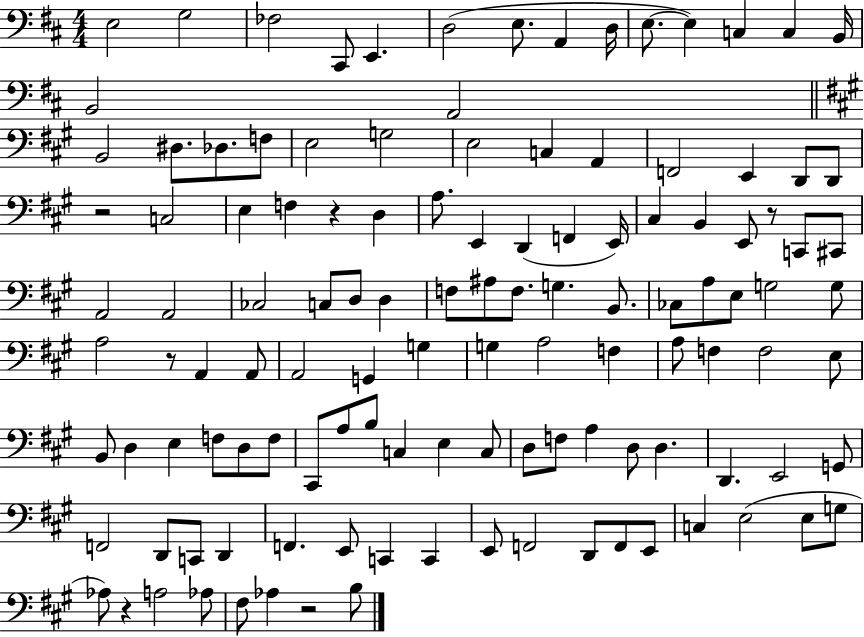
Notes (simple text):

E3/h G3/h Fb3/h C#2/e E2/q. D3/h E3/e. A2/q D3/s E3/e. E3/q C3/q C3/q B2/s B2/h A2/h B2/h D#3/e. Db3/e. F3/e E3/h G3/h E3/h C3/q A2/q F2/h E2/q D2/e D2/e R/h C3/h E3/q F3/q R/q D3/q A3/e. E2/q D2/q F2/q E2/s C#3/q B2/q E2/e R/e C2/e C#2/e A2/h A2/h Cb3/h C3/e D3/e D3/q F3/e A#3/e F3/e. G3/q. B2/e. Cb3/e A3/e E3/e G3/h G3/e A3/h R/e A2/q A2/e A2/h G2/q G3/q G3/q A3/h F3/q A3/e F3/q F3/h E3/e B2/e D3/q E3/q F3/e D3/e F3/e C#2/e A3/e B3/e C3/q E3/q C3/e D3/e F3/e A3/q D3/e D3/q. D2/q. E2/h G2/e F2/h D2/e C2/e D2/q F2/q. E2/e C2/q C2/q E2/e F2/h D2/e F2/e E2/e C3/q E3/h E3/e G3/e Ab3/e R/q A3/h Ab3/e F#3/e Ab3/q R/h B3/e